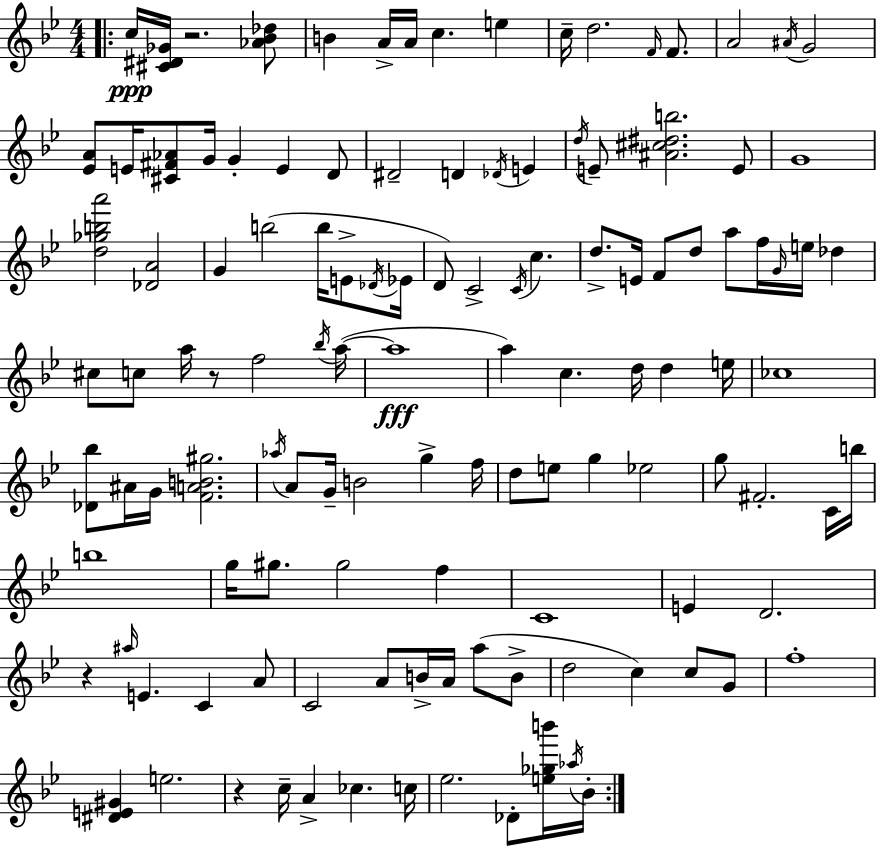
X:1
T:
M:4/4
L:1/8
K:Gm
|: !ppp!c/2 [^C^D_G]/2 z6 [_AB_d] | =B2 !accent!A/2 A/2 c3 =e2 | !tenuto!c/2 d6 {F/2} F3/2 | A4 {/^A/2} G4 |
[EA] =E/2 [^C^F_A] G/2 .G2 =E2 D | !tenuto!^D4 =D2 {/_D/2} =E2 | {/d/2} !tenuto!=E [^A^c^d=b]6 =E | G8 |
[d_g=ba']4 [_DA]4 | G2 (=b4 =b/2 !accent!=E {/_D/2} _E/2 | D) !accent!C4 {/C/2} c3 | !accent!d3/2 =E/2 F d a f/2 {G/2} =e/2 _d2 |
^c =c a/2 z f4 {/b/2} (a/2- | !fff!a8 | a2) c3 d/2 d2 =e/2 | _c8 |
[_Db] ^A/2 G/2 [F=A=B^g]6 | {/_a/2} =A !tenuto!G/2 =B4 !accent!g2 f/2 | d =e g2 _e4 | g .^F6 C/2 =b/2 |
=b8 | g/2 ^g3/2 ^g4 f2 | C8 | =E2 D6 |
z2 {^a/2} =E3 C2 =A | C4 A !accent!=B/2 A/2 (a !accent!=B | d4 c2) c G | .f8 |
[^D=E^G]2 =e6 | z2 !tenuto!c/2 !accent!A2 _c3 =c/2 | e6 ._D [=e_g=b']/2 {/_a/2} ._B/2 :|